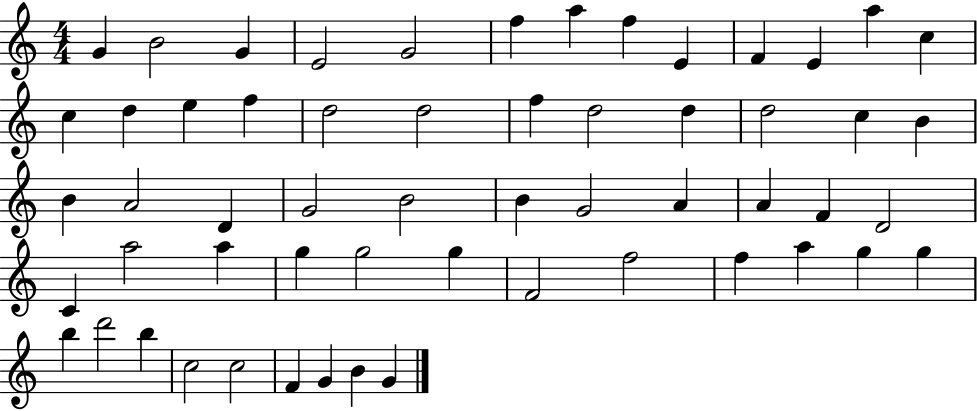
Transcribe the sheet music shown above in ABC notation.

X:1
T:
M:4/4
L:1/8
K:C
G2 B4 G2 | E4 G4 | f2 a2 f2 E2 | F2 E2 a2 c2 |
c2 d2 e2 f2 | d4 d4 | f2 d4 d2 | d4 c2 B2 |
B2 A4 D2 | G4 B4 | B2 G4 A2 | A2 F2 D4 |
C2 a4 a2 | g2 g4 g2 | F4 f4 | f2 a2 g2 g2 |
b2 d'4 b2 | c4 c4 | F2 G2 B2 G2 |]